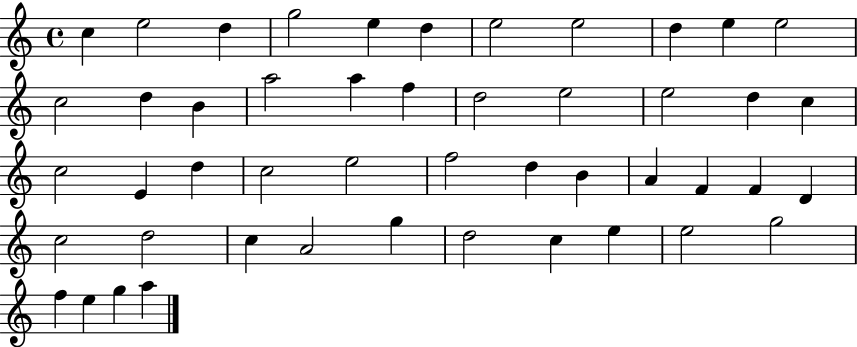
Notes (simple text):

C5/q E5/h D5/q G5/h E5/q D5/q E5/h E5/h D5/q E5/q E5/h C5/h D5/q B4/q A5/h A5/q F5/q D5/h E5/h E5/h D5/q C5/q C5/h E4/q D5/q C5/h E5/h F5/h D5/q B4/q A4/q F4/q F4/q D4/q C5/h D5/h C5/q A4/h G5/q D5/h C5/q E5/q E5/h G5/h F5/q E5/q G5/q A5/q